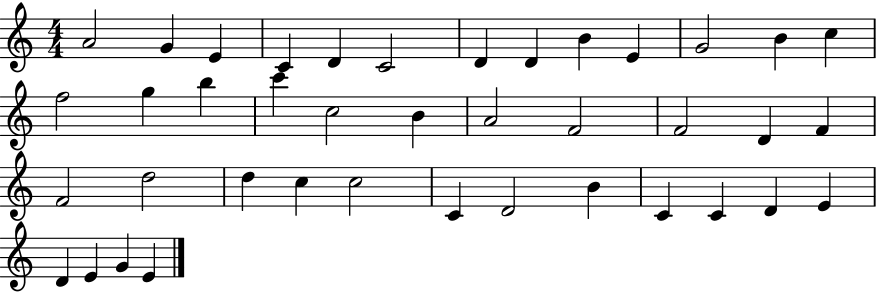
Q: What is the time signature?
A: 4/4